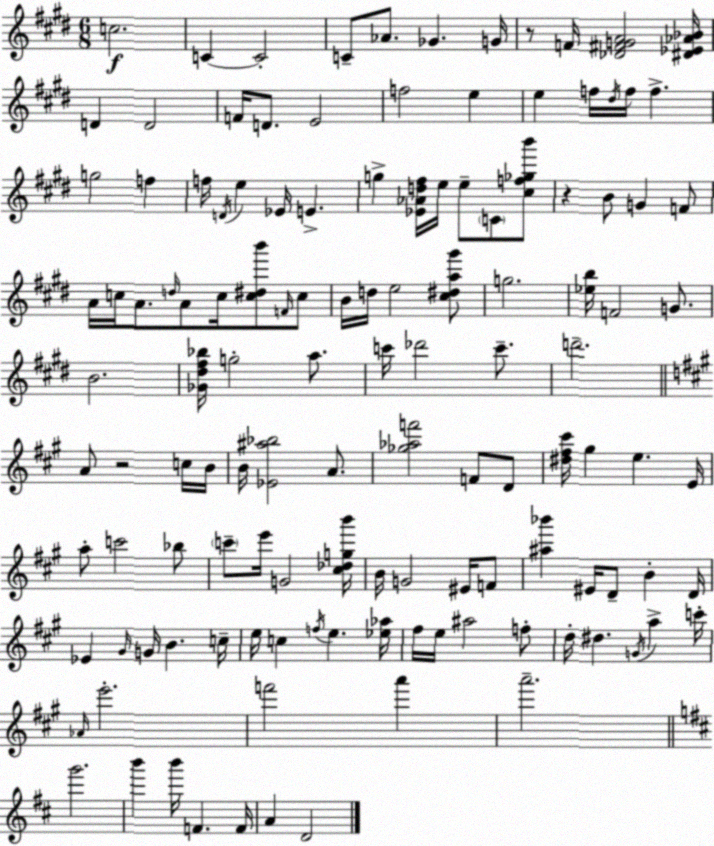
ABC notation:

X:1
T:
M:6/8
L:1/8
K:E
!f!=c6 | =C2- .=C4 | !tenuto!=C _A3/2 _G3 =G/2 | z =F/2 [_D^F=GA]4 [^D_E_A_B]/2 |
=D2 =D4 | =F/2 =D3/2 E4 | =f4 e2 | e2 =f/2 {/d/2} =f/2 !accent!=f3 |
=g4 =f2 | =f/2 {/=D/2} e2 _E/2 !accent!=E3 | !accent!=g2 [_E_A=df]/2 =e/2 !tenuto!=e =C [^c=f_gb'] | z2 B =G2 =F |
A/2 =c/2 A3/2 {=d/2} A =c/2 [=c^db'] {=F/2} =c | B/2 =d/2 e4 [c^dag'] | =g6 | [_eb]/2 =F4 =G3/2 |
B6 | [_Gdf_b]/2 .=g4 a3/2 | =c'/2 _d'4 !tenuto!=c'3/2 | !tenuto!=d'6 ||
K:A
A z4 =c/2 B/2 | B/2 [_E^a_b]4 =A3/2 | [_g_a=f']4 =F D | [^dfc']/2 g2 e3 E/2 |
.a =c'4 _b | !tenuto!=c' e'/2 =G4 [^c_d=gb']/2 | B/2 =G4 ^E/2 =F | [^a_b']2 ^E/2 !tenuto!D .=B2 D/2 |
_E2 {G/2} =G/2 B3 !tenuto!=c/2 | e/2 =c2 {/=f/2} e3 [_e_a]/2 | f/2 e/2 ^a4 .=f | .d/2 ^d3 {/=G/2} !accent!a2 .=c'/2 |
{_A/2} .e'6 | =f'4 a'2 | !tenuto!a'6 ||
K:D
g'6 | b'2 b'/2 =F3 =F/2 | A2 D4 |]